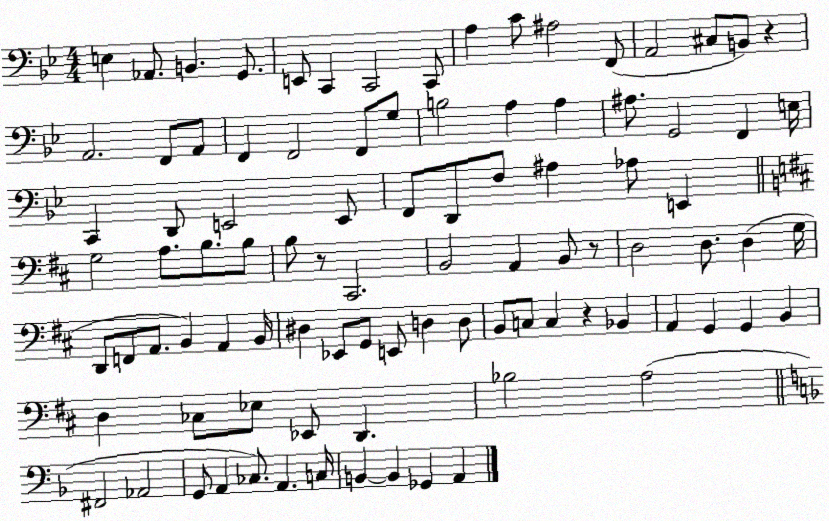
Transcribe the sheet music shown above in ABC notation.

X:1
T:
M:4/4
L:1/8
K:Bb clef=bass
=E,2 _A,,3/2 =B,,3 G,,3/2 | =E,, C,,2 C,,4 C,, | A,2 C ^A,4 (F,, | A,,4 ^C, =B,,) z2 |
A,,6 F,, A,, | F,,2 F,,4 F,, G, | =B,4 A,2 A,2 | ^A,3/2 G,,4 F,,2 =E,/2 |
C,,2 D,, =E,,4 =E,, | F,, D,, F, ^A,2 _A, =E,,2 ||
K:D clef=bass
G,4 A,3/2 B,3/2 B, | B, z C,,6 | B,,4 A,,2 B,, z | D,4 D,3/2 (D,2 G,/2 |
D,, =F,, A,,3/2 B,,2) A,,2 B,,/2 | ^D,2 _E,, G,, =E,, =D,2 =D, | B,, =C, =C,2 z2 _B,,2 | A,,2 G,,2 G,,2 B,,2 |
D,2 _C, _E, _E,, D,,3 | _B,4 (A,4 ||
K:Dm clef=bass
^F,,4 _A,,4 | G,, A,,2 _C,3/2) A,,3 =C,/2 | =B,,2- =B,,2 _G,,2 A,,2 |]